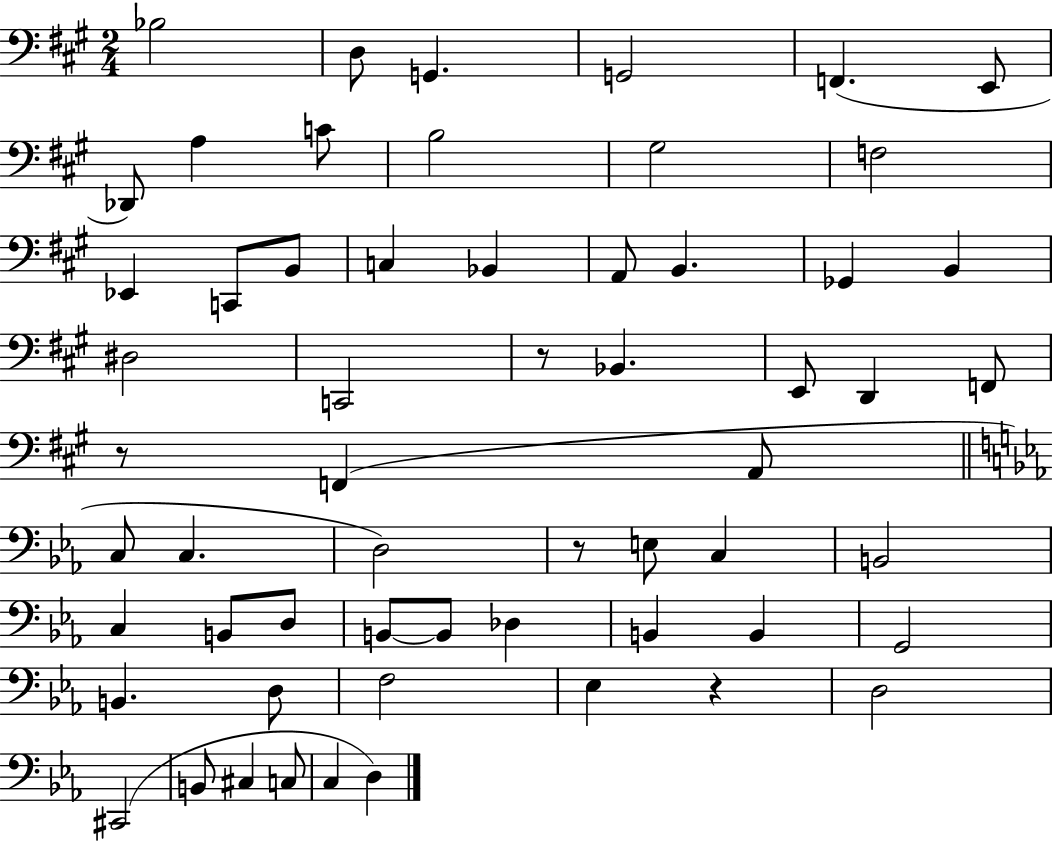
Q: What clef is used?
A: bass